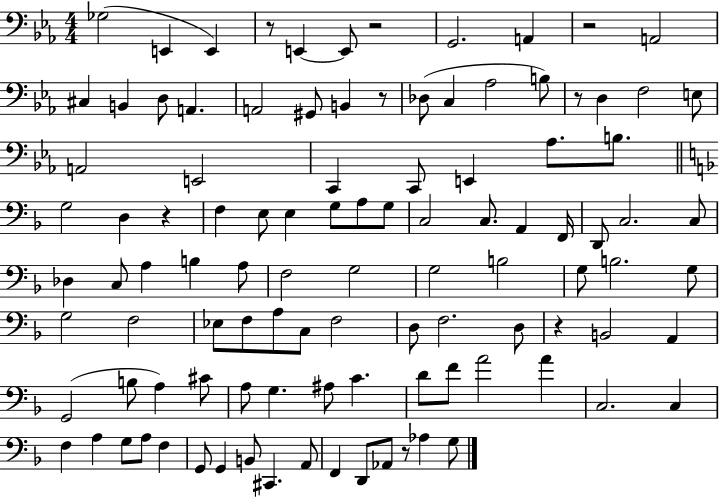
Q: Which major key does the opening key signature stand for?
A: Eb major